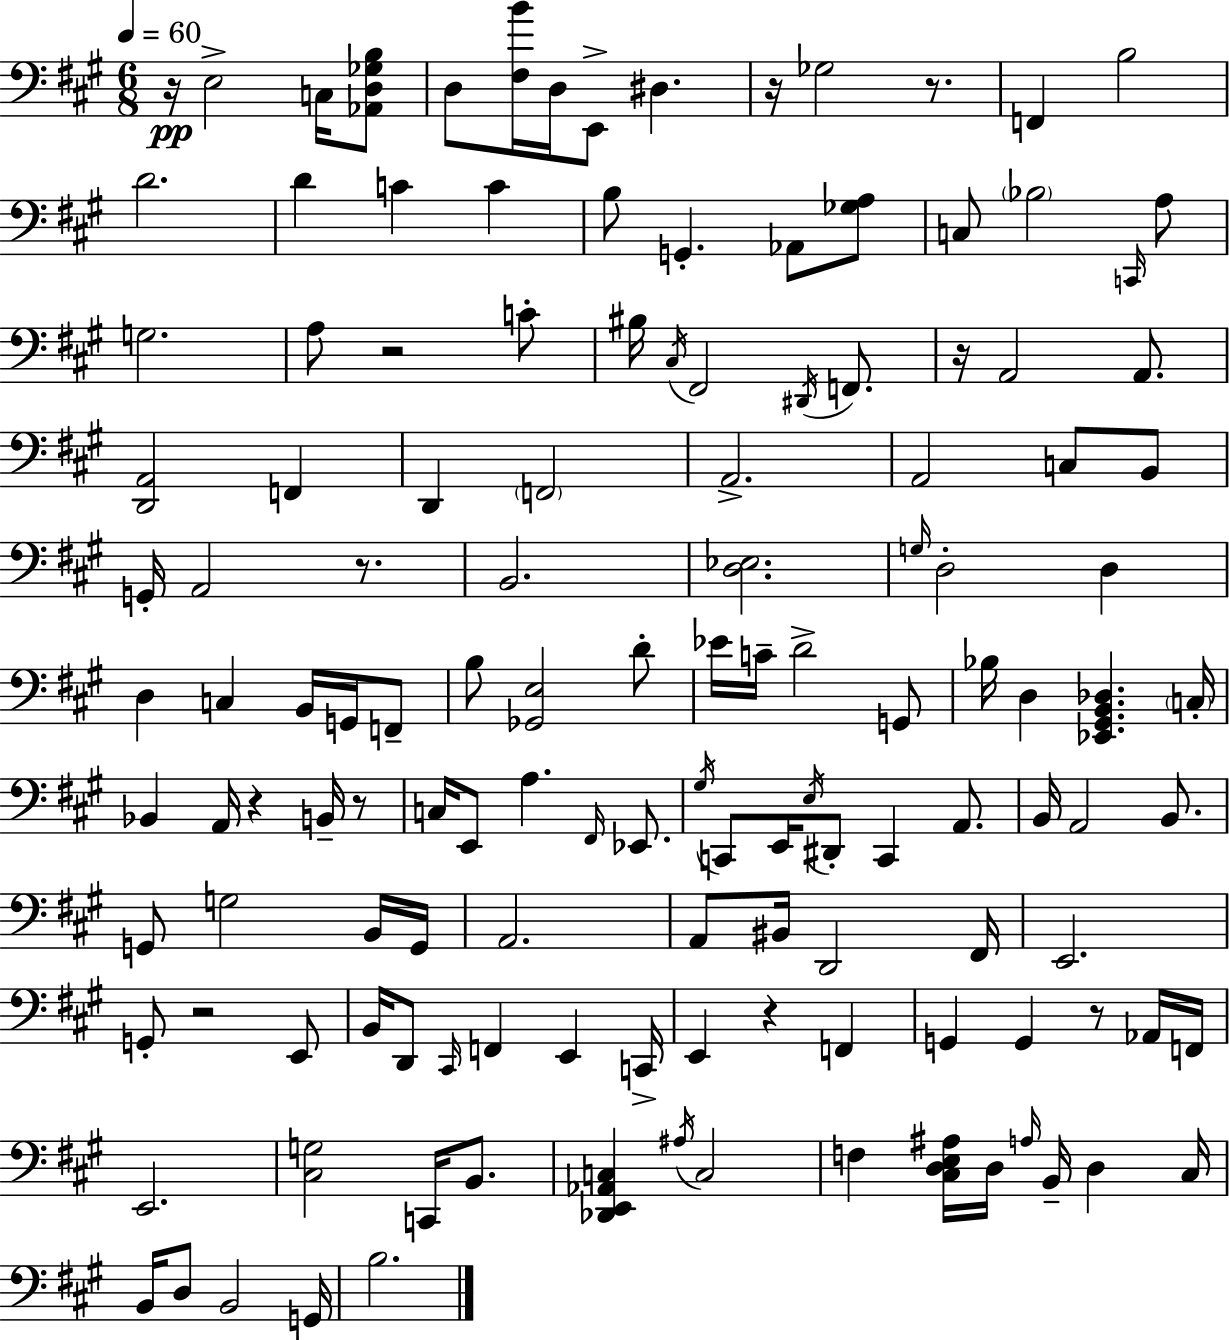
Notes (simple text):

R/s E3/h C3/s [Ab2,D3,Gb3,B3]/e D3/e [F#3,B4]/s D3/s E2/e D#3/q. R/s Gb3/h R/e. F2/q B3/h D4/h. D4/q C4/q C4/q B3/e G2/q. Ab2/e [Gb3,A3]/e C3/e Bb3/h {C2/s} A3/e G3/h. A3/e R/h C4/e B#3/s {C#3/s} F#2/h {D#2/s} F2/e. R/s A2/h A2/e. [D2,A2]/h F2/q D2/q F2/h A2/h. A2/h C3/e B2/e G2/s A2/h R/e. B2/h. [D3,Eb3]/h. {G3/s} D3/h D3/q D3/q C3/q B2/s G2/s F2/e B3/e [Gb2,E3]/h D4/e Eb4/s C4/s D4/h G2/e Bb3/s D3/q [Eb2,G#2,B2,Db3]/q. C3/s Bb2/q A2/s R/q B2/s R/e C3/s E2/e A3/q. {F#2/s} Eb2/e. {G#3/s} C2/e E2/s {E3/s} D#2/e C2/q A2/e. B2/s A2/h B2/e. G2/e G3/h B2/s G2/s A2/h. A2/e B#2/s D2/h F#2/s E2/h. G2/e R/h E2/e B2/s D2/e {C#2/s} F2/q E2/q C2/s E2/q R/q F2/q G2/q G2/q R/e Ab2/s F2/s E2/h. [C#3,G3]/h C2/s B2/e. [Db2,E2,Ab2,C3]/q {A#3/s} C3/h F3/q [C#3,D3,E3,A#3]/s D3/s {A3/s} B2/s D3/q C#3/s B2/s D3/e B2/h G2/s B3/h.